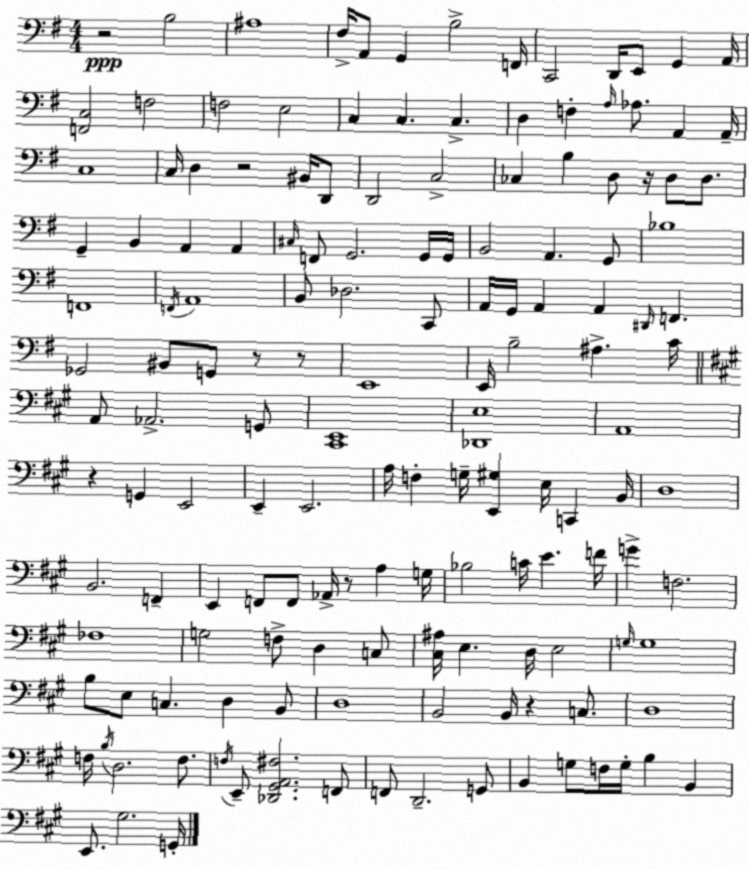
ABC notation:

X:1
T:
M:4/4
L:1/8
K:Em clef=bass
!ppp!z4 B,4 | ^A,8 | !accent!F,/2 A,, G,,2 !accent!B,4 =F,,/2 | C,,4 D,,/2 E,, G,,2 A,,/2 |
[=F,,C,]4 =F,4 | =F,4 E,4 | C,2 C,3 !accent!C,3 | D,2 .=F,2 {A,/2} _A,3/2 =A,,2 !tenuto!=A,,/2 |
C,8 | C,/2 D,2 z4 ^B,,/2 D,, | D,,4 !accent!C,4 | _C,2 B,2 D, z/2 D, D,3/2 |
!tenuto!G,,2 B,,2 A,,2 A,,2 | {^C,/2} =F,, G,,6 G,,/2 G,,/2 | B,,4 A,,3 G,, | _B,8 |
=F,,8 | {/=F,,/2} A,,8 | B,, _D,6 C,, | A,,/2 G,,/2 A,,2 A,,2 {^D,,/2} =F,,3 |
_G,,4 ^B,, =G,, z z | E,,8 | E,,/2 !tenuto!B,4 !accent!^A,3 C/2 ||
K:A clef=bass
A,, !accent!_A,,6 =G,, | [C,,E,,]8 | [_D,,E,]8 | A,,8 |
z2 =G,,2 E,,4 | !tenuto!E,,2 E,,6 | A,/2 .=F,2 !tenuto!=G,/2 [E,,^G,]2 E,/2 =C,,2 B,,/2 | D,8 |
B,,6 !tenuto!=F,,2 | E,,2 =F,, =F,, !accent!_A,,/2 z =A,2 =G,/2 | _B,4 =C/2 E3 =F/2 | !accent!=G2 =F,6 |
_F,8 | =G,4 !accent!=F, D,2 =C, | [C,^A,]/2 E,3 D,/2 E,4 | {=G,/2} =G,8 |
B, E, =C,3 D,2 B,, | D,8 | B,,4 B,,/2 z2 =C,3/2 | D,8 |
=F,/2 {/B,/2} D,6 =F,3/2 | {/=F,/2} !tenuto!E,, [_D,,G,,A,,^F,]6 =F,, | =F,, !tenuto!D,,6 =G,, | B,,2 =G, =F,/2 .=G,/2 B,2 B,,2 |
E,,3/2 G,6 .=G,,/2 |]